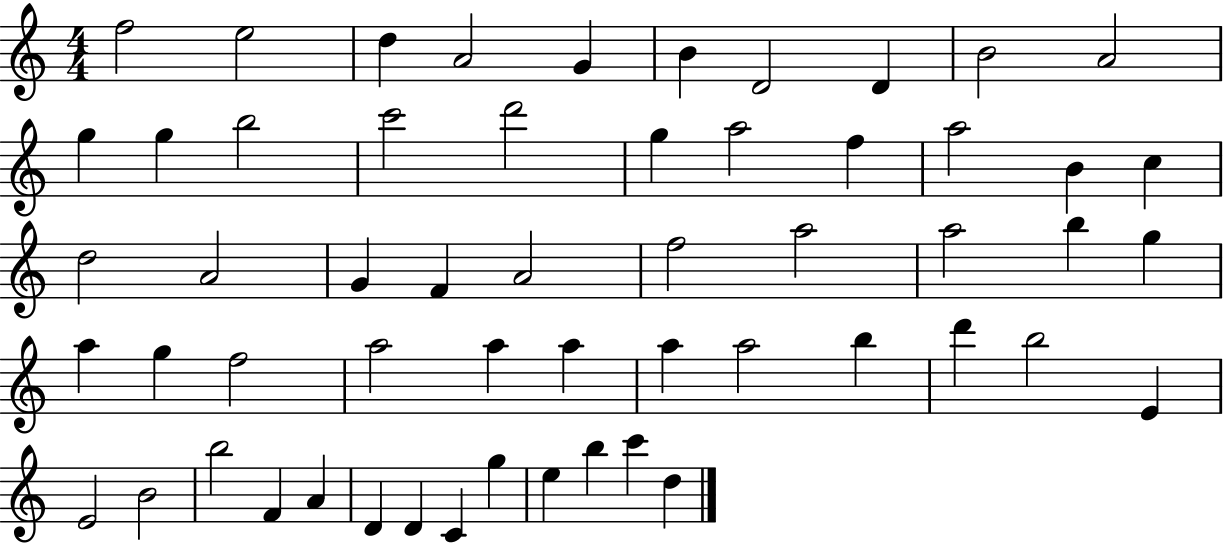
X:1
T:
M:4/4
L:1/8
K:C
f4 e4 | d2 A4 G2 | B2 D4 D2 | B4 A4 |
g2 g2 b4 | c'4 d'4 | g2 a4 f2 | a4 B2 c2 |
d4 A4 | G2 F2 A4 | f4 a4 | a4 b2 g2 |
a2 g2 f4 | a4 a2 a2 | a2 a4 b2 | d'2 b4 E2 |
E4 B4 | b4 F2 A2 | D2 D2 C2 g2 | e2 b2 c'2 d2 |]